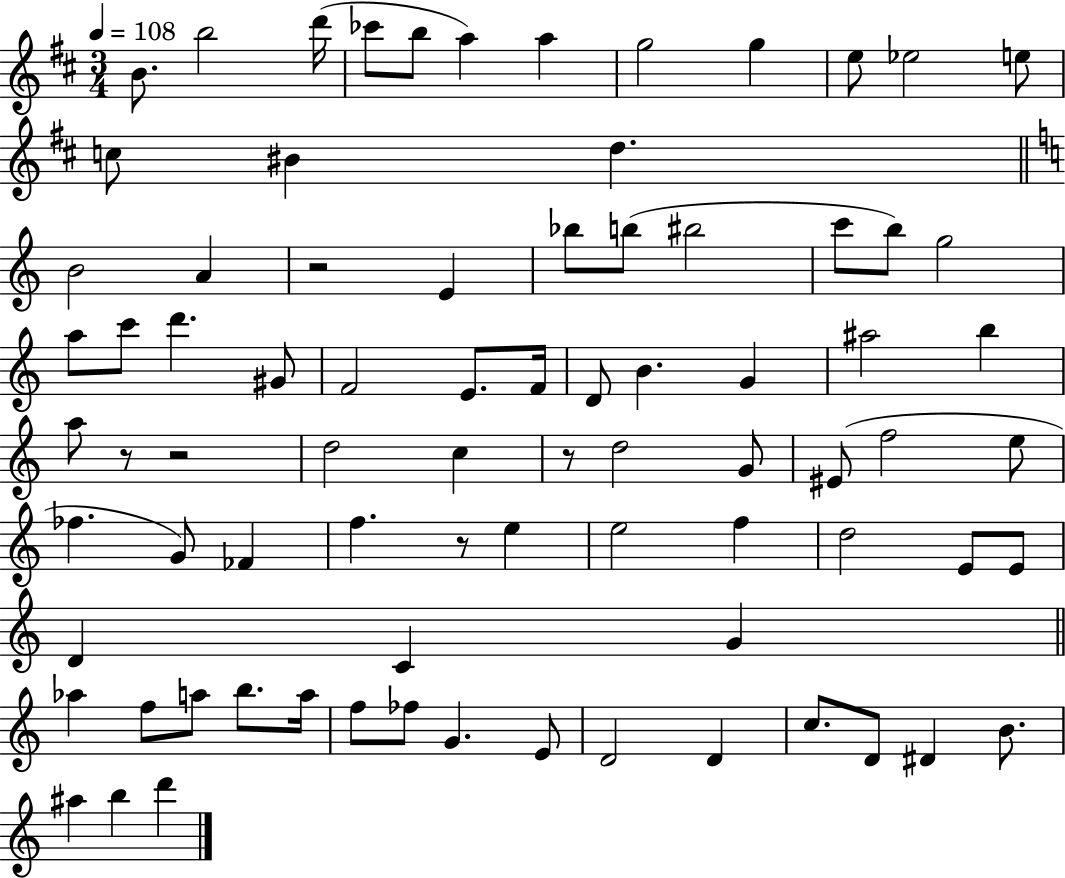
B4/e. B5/h D6/s Cb6/e B5/e A5/q A5/q G5/h G5/q E5/e Eb5/h E5/e C5/e B#4/q D5/q. B4/h A4/q R/h E4/q Bb5/e B5/e B#5/h C6/e B5/e G5/h A5/e C6/e D6/q. G#4/e F4/h E4/e. F4/s D4/e B4/q. G4/q A#5/h B5/q A5/e R/e R/h D5/h C5/q R/e D5/h G4/e E#4/e F5/h E5/e Fb5/q. G4/e Fb4/q F5/q. R/e E5/q E5/h F5/q D5/h E4/e E4/e D4/q C4/q G4/q Ab5/q F5/e A5/e B5/e. A5/s F5/e Fb5/e G4/q. E4/e D4/h D4/q C5/e. D4/e D#4/q B4/e. A#5/q B5/q D6/q